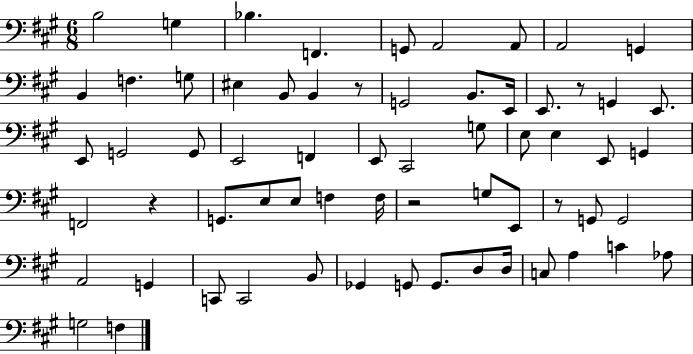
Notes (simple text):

B3/h G3/q Bb3/q. F2/q. G2/e A2/h A2/e A2/h G2/q B2/q F3/q. G3/e E#3/q B2/e B2/q R/e G2/h B2/e. E2/s E2/e. R/e G2/q E2/e. E2/e G2/h G2/e E2/h F2/q E2/e C#2/h G3/e E3/e E3/q E2/e G2/q F2/h R/q G2/e. E3/e E3/e F3/q F3/s R/h G3/e E2/e R/e G2/e G2/h A2/h G2/q C2/e C2/h B2/e Gb2/q G2/e G2/e. D3/e D3/s C3/e A3/q C4/q Ab3/e G3/h F3/q